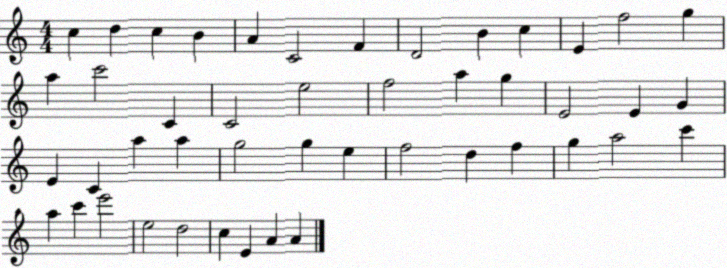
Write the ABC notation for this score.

X:1
T:
M:4/4
L:1/8
K:C
c2 d2 c2 B2 | A2 C4 F2 | D4 B2 c2 | E2 f4 g2 |
a2 c'4 C2 | C4 e4 | f4 a2 g2 | E4 E2 G2 |
E2 C2 a2 a2 | g4 g2 e2 | f4 d2 f2 | g2 a4 c'2 |
a2 c'2 e'4 | e4 d4 | c2 E2 A2 A2 |]